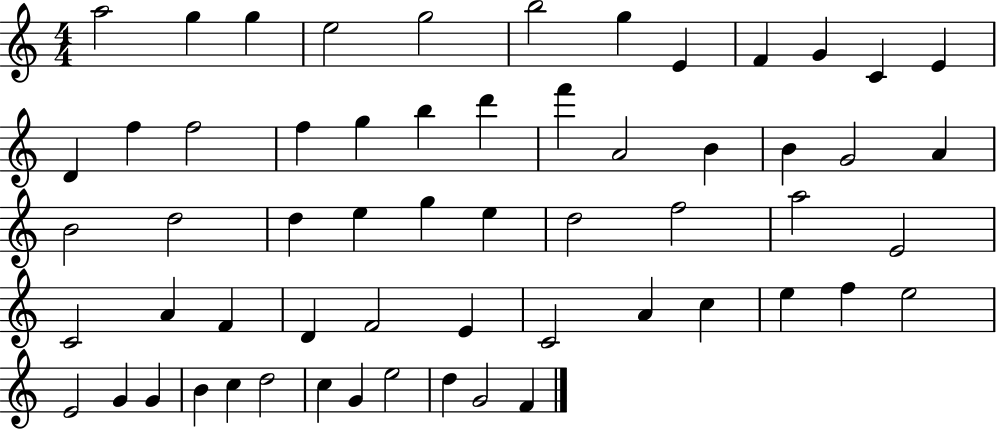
{
  \clef treble
  \numericTimeSignature
  \time 4/4
  \key c \major
  a''2 g''4 g''4 | e''2 g''2 | b''2 g''4 e'4 | f'4 g'4 c'4 e'4 | \break d'4 f''4 f''2 | f''4 g''4 b''4 d'''4 | f'''4 a'2 b'4 | b'4 g'2 a'4 | \break b'2 d''2 | d''4 e''4 g''4 e''4 | d''2 f''2 | a''2 e'2 | \break c'2 a'4 f'4 | d'4 f'2 e'4 | c'2 a'4 c''4 | e''4 f''4 e''2 | \break e'2 g'4 g'4 | b'4 c''4 d''2 | c''4 g'4 e''2 | d''4 g'2 f'4 | \break \bar "|."
}